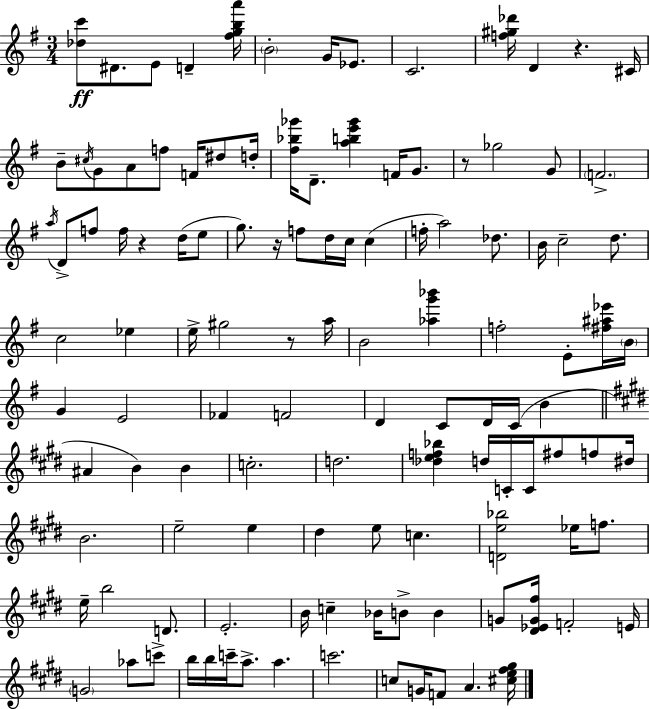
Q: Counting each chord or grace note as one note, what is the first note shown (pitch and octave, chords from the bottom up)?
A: [Db5,C6]